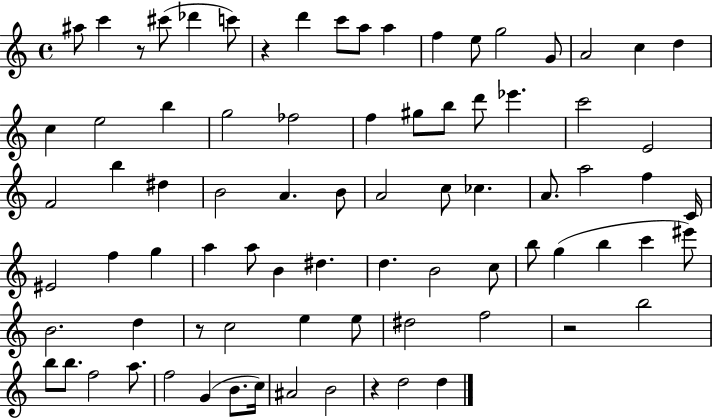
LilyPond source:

{
  \clef treble
  \time 4/4
  \defaultTimeSignature
  \key c \major
  ais''8 c'''4 r8 cis'''8( des'''4 c'''8) | r4 d'''4 c'''8 a''8 a''4 | f''4 e''8 g''2 g'8 | a'2 c''4 d''4 | \break c''4 e''2 b''4 | g''2 fes''2 | f''4 gis''8 b''8 d'''8 ees'''4. | c'''2 e'2 | \break f'2 b''4 dis''4 | b'2 a'4. b'8 | a'2 c''8 ces''4. | a'8. a''2 f''4 c'16 | \break eis'2 f''4 g''4 | a''4 a''8 b'4 dis''4. | d''4. b'2 c''8 | b''8 g''4( b''4 c'''4 eis'''8) | \break b'2. d''4 | r8 c''2 e''4 e''8 | dis''2 f''2 | r2 b''2 | \break b''8 b''8. f''2 a''8. | f''2 g'4( b'8. c''16) | ais'2 b'2 | r4 d''2 d''4 | \break \bar "|."
}